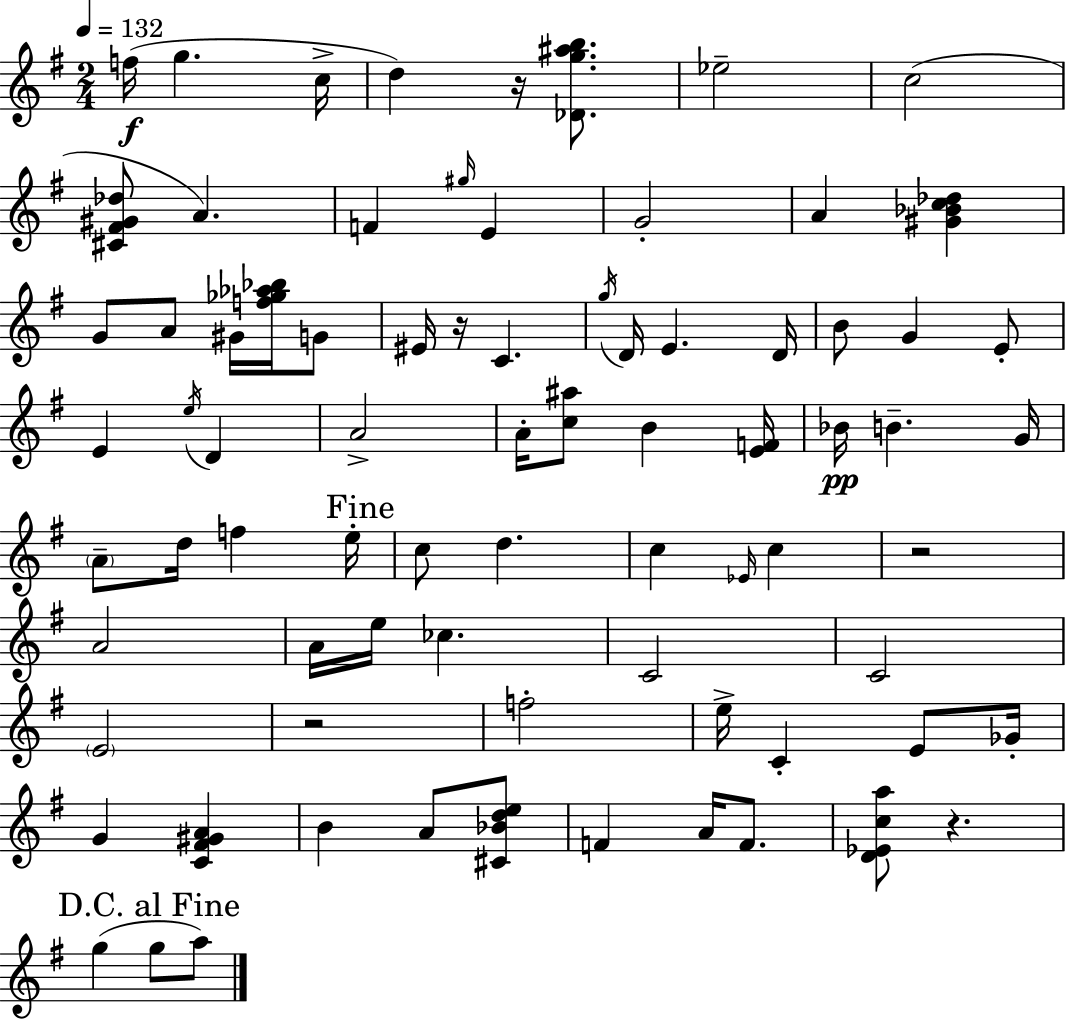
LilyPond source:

{
  \clef treble
  \numericTimeSignature
  \time 2/4
  \key g \major
  \tempo 4 = 132
  f''16(\f g''4. c''16-> | d''4) r16 <des' g'' ais'' b''>8. | ees''2-- | c''2( | \break <cis' fis' gis' des''>8 a'4.) | f'4 \grace { gis''16 } e'4 | g'2-. | a'4 <gis' bes' c'' des''>4 | \break g'8 a'8 gis'16 <f'' ges'' aes'' bes''>16 g'8 | eis'16 r16 c'4. | \acciaccatura { g''16 } d'16 e'4. d'16 | b'8 g'4 e'8-. | \break e'4 \acciaccatura { e''16 } d'4 | a'2-> | a'16-. <c'' ais''>8 b'4 <e' f'>16 | bes'16\pp b'4.-- g'16 | \break \parenthesize a'8-- d''16 f''4 e''16-. | \once \override Score.RehearsalMark.break-visibility = #begin-of-line-invisible \once \override Score.RehearsalMark.self-alignment-X = #RIGHT \mark "Fine" c''8 d''4. | c''4 \grace { ees'16 } c''4 | r2 | \break a'2 | a'16 e''16 ces''4. | c'2 | c'2 | \break \parenthesize e'2 | r2 | f''2-. | e''16-> c'4-. e'8 ges'16-. | \break g'4 <c' fis' gis' a'>4 | b'4 a'8 <cis' bes' d'' e''>8 | f'4 a'16 f'8. | <d' ees' c'' a''>8 r4. | \break g''4( g''8 a''8) | \once \override Score.RehearsalMark.break-visibility = #begin-of-line-invisible \once \override Score.RehearsalMark.self-alignment-X = #RIGHT \mark "D.C. al Fine" \bar "|."
}